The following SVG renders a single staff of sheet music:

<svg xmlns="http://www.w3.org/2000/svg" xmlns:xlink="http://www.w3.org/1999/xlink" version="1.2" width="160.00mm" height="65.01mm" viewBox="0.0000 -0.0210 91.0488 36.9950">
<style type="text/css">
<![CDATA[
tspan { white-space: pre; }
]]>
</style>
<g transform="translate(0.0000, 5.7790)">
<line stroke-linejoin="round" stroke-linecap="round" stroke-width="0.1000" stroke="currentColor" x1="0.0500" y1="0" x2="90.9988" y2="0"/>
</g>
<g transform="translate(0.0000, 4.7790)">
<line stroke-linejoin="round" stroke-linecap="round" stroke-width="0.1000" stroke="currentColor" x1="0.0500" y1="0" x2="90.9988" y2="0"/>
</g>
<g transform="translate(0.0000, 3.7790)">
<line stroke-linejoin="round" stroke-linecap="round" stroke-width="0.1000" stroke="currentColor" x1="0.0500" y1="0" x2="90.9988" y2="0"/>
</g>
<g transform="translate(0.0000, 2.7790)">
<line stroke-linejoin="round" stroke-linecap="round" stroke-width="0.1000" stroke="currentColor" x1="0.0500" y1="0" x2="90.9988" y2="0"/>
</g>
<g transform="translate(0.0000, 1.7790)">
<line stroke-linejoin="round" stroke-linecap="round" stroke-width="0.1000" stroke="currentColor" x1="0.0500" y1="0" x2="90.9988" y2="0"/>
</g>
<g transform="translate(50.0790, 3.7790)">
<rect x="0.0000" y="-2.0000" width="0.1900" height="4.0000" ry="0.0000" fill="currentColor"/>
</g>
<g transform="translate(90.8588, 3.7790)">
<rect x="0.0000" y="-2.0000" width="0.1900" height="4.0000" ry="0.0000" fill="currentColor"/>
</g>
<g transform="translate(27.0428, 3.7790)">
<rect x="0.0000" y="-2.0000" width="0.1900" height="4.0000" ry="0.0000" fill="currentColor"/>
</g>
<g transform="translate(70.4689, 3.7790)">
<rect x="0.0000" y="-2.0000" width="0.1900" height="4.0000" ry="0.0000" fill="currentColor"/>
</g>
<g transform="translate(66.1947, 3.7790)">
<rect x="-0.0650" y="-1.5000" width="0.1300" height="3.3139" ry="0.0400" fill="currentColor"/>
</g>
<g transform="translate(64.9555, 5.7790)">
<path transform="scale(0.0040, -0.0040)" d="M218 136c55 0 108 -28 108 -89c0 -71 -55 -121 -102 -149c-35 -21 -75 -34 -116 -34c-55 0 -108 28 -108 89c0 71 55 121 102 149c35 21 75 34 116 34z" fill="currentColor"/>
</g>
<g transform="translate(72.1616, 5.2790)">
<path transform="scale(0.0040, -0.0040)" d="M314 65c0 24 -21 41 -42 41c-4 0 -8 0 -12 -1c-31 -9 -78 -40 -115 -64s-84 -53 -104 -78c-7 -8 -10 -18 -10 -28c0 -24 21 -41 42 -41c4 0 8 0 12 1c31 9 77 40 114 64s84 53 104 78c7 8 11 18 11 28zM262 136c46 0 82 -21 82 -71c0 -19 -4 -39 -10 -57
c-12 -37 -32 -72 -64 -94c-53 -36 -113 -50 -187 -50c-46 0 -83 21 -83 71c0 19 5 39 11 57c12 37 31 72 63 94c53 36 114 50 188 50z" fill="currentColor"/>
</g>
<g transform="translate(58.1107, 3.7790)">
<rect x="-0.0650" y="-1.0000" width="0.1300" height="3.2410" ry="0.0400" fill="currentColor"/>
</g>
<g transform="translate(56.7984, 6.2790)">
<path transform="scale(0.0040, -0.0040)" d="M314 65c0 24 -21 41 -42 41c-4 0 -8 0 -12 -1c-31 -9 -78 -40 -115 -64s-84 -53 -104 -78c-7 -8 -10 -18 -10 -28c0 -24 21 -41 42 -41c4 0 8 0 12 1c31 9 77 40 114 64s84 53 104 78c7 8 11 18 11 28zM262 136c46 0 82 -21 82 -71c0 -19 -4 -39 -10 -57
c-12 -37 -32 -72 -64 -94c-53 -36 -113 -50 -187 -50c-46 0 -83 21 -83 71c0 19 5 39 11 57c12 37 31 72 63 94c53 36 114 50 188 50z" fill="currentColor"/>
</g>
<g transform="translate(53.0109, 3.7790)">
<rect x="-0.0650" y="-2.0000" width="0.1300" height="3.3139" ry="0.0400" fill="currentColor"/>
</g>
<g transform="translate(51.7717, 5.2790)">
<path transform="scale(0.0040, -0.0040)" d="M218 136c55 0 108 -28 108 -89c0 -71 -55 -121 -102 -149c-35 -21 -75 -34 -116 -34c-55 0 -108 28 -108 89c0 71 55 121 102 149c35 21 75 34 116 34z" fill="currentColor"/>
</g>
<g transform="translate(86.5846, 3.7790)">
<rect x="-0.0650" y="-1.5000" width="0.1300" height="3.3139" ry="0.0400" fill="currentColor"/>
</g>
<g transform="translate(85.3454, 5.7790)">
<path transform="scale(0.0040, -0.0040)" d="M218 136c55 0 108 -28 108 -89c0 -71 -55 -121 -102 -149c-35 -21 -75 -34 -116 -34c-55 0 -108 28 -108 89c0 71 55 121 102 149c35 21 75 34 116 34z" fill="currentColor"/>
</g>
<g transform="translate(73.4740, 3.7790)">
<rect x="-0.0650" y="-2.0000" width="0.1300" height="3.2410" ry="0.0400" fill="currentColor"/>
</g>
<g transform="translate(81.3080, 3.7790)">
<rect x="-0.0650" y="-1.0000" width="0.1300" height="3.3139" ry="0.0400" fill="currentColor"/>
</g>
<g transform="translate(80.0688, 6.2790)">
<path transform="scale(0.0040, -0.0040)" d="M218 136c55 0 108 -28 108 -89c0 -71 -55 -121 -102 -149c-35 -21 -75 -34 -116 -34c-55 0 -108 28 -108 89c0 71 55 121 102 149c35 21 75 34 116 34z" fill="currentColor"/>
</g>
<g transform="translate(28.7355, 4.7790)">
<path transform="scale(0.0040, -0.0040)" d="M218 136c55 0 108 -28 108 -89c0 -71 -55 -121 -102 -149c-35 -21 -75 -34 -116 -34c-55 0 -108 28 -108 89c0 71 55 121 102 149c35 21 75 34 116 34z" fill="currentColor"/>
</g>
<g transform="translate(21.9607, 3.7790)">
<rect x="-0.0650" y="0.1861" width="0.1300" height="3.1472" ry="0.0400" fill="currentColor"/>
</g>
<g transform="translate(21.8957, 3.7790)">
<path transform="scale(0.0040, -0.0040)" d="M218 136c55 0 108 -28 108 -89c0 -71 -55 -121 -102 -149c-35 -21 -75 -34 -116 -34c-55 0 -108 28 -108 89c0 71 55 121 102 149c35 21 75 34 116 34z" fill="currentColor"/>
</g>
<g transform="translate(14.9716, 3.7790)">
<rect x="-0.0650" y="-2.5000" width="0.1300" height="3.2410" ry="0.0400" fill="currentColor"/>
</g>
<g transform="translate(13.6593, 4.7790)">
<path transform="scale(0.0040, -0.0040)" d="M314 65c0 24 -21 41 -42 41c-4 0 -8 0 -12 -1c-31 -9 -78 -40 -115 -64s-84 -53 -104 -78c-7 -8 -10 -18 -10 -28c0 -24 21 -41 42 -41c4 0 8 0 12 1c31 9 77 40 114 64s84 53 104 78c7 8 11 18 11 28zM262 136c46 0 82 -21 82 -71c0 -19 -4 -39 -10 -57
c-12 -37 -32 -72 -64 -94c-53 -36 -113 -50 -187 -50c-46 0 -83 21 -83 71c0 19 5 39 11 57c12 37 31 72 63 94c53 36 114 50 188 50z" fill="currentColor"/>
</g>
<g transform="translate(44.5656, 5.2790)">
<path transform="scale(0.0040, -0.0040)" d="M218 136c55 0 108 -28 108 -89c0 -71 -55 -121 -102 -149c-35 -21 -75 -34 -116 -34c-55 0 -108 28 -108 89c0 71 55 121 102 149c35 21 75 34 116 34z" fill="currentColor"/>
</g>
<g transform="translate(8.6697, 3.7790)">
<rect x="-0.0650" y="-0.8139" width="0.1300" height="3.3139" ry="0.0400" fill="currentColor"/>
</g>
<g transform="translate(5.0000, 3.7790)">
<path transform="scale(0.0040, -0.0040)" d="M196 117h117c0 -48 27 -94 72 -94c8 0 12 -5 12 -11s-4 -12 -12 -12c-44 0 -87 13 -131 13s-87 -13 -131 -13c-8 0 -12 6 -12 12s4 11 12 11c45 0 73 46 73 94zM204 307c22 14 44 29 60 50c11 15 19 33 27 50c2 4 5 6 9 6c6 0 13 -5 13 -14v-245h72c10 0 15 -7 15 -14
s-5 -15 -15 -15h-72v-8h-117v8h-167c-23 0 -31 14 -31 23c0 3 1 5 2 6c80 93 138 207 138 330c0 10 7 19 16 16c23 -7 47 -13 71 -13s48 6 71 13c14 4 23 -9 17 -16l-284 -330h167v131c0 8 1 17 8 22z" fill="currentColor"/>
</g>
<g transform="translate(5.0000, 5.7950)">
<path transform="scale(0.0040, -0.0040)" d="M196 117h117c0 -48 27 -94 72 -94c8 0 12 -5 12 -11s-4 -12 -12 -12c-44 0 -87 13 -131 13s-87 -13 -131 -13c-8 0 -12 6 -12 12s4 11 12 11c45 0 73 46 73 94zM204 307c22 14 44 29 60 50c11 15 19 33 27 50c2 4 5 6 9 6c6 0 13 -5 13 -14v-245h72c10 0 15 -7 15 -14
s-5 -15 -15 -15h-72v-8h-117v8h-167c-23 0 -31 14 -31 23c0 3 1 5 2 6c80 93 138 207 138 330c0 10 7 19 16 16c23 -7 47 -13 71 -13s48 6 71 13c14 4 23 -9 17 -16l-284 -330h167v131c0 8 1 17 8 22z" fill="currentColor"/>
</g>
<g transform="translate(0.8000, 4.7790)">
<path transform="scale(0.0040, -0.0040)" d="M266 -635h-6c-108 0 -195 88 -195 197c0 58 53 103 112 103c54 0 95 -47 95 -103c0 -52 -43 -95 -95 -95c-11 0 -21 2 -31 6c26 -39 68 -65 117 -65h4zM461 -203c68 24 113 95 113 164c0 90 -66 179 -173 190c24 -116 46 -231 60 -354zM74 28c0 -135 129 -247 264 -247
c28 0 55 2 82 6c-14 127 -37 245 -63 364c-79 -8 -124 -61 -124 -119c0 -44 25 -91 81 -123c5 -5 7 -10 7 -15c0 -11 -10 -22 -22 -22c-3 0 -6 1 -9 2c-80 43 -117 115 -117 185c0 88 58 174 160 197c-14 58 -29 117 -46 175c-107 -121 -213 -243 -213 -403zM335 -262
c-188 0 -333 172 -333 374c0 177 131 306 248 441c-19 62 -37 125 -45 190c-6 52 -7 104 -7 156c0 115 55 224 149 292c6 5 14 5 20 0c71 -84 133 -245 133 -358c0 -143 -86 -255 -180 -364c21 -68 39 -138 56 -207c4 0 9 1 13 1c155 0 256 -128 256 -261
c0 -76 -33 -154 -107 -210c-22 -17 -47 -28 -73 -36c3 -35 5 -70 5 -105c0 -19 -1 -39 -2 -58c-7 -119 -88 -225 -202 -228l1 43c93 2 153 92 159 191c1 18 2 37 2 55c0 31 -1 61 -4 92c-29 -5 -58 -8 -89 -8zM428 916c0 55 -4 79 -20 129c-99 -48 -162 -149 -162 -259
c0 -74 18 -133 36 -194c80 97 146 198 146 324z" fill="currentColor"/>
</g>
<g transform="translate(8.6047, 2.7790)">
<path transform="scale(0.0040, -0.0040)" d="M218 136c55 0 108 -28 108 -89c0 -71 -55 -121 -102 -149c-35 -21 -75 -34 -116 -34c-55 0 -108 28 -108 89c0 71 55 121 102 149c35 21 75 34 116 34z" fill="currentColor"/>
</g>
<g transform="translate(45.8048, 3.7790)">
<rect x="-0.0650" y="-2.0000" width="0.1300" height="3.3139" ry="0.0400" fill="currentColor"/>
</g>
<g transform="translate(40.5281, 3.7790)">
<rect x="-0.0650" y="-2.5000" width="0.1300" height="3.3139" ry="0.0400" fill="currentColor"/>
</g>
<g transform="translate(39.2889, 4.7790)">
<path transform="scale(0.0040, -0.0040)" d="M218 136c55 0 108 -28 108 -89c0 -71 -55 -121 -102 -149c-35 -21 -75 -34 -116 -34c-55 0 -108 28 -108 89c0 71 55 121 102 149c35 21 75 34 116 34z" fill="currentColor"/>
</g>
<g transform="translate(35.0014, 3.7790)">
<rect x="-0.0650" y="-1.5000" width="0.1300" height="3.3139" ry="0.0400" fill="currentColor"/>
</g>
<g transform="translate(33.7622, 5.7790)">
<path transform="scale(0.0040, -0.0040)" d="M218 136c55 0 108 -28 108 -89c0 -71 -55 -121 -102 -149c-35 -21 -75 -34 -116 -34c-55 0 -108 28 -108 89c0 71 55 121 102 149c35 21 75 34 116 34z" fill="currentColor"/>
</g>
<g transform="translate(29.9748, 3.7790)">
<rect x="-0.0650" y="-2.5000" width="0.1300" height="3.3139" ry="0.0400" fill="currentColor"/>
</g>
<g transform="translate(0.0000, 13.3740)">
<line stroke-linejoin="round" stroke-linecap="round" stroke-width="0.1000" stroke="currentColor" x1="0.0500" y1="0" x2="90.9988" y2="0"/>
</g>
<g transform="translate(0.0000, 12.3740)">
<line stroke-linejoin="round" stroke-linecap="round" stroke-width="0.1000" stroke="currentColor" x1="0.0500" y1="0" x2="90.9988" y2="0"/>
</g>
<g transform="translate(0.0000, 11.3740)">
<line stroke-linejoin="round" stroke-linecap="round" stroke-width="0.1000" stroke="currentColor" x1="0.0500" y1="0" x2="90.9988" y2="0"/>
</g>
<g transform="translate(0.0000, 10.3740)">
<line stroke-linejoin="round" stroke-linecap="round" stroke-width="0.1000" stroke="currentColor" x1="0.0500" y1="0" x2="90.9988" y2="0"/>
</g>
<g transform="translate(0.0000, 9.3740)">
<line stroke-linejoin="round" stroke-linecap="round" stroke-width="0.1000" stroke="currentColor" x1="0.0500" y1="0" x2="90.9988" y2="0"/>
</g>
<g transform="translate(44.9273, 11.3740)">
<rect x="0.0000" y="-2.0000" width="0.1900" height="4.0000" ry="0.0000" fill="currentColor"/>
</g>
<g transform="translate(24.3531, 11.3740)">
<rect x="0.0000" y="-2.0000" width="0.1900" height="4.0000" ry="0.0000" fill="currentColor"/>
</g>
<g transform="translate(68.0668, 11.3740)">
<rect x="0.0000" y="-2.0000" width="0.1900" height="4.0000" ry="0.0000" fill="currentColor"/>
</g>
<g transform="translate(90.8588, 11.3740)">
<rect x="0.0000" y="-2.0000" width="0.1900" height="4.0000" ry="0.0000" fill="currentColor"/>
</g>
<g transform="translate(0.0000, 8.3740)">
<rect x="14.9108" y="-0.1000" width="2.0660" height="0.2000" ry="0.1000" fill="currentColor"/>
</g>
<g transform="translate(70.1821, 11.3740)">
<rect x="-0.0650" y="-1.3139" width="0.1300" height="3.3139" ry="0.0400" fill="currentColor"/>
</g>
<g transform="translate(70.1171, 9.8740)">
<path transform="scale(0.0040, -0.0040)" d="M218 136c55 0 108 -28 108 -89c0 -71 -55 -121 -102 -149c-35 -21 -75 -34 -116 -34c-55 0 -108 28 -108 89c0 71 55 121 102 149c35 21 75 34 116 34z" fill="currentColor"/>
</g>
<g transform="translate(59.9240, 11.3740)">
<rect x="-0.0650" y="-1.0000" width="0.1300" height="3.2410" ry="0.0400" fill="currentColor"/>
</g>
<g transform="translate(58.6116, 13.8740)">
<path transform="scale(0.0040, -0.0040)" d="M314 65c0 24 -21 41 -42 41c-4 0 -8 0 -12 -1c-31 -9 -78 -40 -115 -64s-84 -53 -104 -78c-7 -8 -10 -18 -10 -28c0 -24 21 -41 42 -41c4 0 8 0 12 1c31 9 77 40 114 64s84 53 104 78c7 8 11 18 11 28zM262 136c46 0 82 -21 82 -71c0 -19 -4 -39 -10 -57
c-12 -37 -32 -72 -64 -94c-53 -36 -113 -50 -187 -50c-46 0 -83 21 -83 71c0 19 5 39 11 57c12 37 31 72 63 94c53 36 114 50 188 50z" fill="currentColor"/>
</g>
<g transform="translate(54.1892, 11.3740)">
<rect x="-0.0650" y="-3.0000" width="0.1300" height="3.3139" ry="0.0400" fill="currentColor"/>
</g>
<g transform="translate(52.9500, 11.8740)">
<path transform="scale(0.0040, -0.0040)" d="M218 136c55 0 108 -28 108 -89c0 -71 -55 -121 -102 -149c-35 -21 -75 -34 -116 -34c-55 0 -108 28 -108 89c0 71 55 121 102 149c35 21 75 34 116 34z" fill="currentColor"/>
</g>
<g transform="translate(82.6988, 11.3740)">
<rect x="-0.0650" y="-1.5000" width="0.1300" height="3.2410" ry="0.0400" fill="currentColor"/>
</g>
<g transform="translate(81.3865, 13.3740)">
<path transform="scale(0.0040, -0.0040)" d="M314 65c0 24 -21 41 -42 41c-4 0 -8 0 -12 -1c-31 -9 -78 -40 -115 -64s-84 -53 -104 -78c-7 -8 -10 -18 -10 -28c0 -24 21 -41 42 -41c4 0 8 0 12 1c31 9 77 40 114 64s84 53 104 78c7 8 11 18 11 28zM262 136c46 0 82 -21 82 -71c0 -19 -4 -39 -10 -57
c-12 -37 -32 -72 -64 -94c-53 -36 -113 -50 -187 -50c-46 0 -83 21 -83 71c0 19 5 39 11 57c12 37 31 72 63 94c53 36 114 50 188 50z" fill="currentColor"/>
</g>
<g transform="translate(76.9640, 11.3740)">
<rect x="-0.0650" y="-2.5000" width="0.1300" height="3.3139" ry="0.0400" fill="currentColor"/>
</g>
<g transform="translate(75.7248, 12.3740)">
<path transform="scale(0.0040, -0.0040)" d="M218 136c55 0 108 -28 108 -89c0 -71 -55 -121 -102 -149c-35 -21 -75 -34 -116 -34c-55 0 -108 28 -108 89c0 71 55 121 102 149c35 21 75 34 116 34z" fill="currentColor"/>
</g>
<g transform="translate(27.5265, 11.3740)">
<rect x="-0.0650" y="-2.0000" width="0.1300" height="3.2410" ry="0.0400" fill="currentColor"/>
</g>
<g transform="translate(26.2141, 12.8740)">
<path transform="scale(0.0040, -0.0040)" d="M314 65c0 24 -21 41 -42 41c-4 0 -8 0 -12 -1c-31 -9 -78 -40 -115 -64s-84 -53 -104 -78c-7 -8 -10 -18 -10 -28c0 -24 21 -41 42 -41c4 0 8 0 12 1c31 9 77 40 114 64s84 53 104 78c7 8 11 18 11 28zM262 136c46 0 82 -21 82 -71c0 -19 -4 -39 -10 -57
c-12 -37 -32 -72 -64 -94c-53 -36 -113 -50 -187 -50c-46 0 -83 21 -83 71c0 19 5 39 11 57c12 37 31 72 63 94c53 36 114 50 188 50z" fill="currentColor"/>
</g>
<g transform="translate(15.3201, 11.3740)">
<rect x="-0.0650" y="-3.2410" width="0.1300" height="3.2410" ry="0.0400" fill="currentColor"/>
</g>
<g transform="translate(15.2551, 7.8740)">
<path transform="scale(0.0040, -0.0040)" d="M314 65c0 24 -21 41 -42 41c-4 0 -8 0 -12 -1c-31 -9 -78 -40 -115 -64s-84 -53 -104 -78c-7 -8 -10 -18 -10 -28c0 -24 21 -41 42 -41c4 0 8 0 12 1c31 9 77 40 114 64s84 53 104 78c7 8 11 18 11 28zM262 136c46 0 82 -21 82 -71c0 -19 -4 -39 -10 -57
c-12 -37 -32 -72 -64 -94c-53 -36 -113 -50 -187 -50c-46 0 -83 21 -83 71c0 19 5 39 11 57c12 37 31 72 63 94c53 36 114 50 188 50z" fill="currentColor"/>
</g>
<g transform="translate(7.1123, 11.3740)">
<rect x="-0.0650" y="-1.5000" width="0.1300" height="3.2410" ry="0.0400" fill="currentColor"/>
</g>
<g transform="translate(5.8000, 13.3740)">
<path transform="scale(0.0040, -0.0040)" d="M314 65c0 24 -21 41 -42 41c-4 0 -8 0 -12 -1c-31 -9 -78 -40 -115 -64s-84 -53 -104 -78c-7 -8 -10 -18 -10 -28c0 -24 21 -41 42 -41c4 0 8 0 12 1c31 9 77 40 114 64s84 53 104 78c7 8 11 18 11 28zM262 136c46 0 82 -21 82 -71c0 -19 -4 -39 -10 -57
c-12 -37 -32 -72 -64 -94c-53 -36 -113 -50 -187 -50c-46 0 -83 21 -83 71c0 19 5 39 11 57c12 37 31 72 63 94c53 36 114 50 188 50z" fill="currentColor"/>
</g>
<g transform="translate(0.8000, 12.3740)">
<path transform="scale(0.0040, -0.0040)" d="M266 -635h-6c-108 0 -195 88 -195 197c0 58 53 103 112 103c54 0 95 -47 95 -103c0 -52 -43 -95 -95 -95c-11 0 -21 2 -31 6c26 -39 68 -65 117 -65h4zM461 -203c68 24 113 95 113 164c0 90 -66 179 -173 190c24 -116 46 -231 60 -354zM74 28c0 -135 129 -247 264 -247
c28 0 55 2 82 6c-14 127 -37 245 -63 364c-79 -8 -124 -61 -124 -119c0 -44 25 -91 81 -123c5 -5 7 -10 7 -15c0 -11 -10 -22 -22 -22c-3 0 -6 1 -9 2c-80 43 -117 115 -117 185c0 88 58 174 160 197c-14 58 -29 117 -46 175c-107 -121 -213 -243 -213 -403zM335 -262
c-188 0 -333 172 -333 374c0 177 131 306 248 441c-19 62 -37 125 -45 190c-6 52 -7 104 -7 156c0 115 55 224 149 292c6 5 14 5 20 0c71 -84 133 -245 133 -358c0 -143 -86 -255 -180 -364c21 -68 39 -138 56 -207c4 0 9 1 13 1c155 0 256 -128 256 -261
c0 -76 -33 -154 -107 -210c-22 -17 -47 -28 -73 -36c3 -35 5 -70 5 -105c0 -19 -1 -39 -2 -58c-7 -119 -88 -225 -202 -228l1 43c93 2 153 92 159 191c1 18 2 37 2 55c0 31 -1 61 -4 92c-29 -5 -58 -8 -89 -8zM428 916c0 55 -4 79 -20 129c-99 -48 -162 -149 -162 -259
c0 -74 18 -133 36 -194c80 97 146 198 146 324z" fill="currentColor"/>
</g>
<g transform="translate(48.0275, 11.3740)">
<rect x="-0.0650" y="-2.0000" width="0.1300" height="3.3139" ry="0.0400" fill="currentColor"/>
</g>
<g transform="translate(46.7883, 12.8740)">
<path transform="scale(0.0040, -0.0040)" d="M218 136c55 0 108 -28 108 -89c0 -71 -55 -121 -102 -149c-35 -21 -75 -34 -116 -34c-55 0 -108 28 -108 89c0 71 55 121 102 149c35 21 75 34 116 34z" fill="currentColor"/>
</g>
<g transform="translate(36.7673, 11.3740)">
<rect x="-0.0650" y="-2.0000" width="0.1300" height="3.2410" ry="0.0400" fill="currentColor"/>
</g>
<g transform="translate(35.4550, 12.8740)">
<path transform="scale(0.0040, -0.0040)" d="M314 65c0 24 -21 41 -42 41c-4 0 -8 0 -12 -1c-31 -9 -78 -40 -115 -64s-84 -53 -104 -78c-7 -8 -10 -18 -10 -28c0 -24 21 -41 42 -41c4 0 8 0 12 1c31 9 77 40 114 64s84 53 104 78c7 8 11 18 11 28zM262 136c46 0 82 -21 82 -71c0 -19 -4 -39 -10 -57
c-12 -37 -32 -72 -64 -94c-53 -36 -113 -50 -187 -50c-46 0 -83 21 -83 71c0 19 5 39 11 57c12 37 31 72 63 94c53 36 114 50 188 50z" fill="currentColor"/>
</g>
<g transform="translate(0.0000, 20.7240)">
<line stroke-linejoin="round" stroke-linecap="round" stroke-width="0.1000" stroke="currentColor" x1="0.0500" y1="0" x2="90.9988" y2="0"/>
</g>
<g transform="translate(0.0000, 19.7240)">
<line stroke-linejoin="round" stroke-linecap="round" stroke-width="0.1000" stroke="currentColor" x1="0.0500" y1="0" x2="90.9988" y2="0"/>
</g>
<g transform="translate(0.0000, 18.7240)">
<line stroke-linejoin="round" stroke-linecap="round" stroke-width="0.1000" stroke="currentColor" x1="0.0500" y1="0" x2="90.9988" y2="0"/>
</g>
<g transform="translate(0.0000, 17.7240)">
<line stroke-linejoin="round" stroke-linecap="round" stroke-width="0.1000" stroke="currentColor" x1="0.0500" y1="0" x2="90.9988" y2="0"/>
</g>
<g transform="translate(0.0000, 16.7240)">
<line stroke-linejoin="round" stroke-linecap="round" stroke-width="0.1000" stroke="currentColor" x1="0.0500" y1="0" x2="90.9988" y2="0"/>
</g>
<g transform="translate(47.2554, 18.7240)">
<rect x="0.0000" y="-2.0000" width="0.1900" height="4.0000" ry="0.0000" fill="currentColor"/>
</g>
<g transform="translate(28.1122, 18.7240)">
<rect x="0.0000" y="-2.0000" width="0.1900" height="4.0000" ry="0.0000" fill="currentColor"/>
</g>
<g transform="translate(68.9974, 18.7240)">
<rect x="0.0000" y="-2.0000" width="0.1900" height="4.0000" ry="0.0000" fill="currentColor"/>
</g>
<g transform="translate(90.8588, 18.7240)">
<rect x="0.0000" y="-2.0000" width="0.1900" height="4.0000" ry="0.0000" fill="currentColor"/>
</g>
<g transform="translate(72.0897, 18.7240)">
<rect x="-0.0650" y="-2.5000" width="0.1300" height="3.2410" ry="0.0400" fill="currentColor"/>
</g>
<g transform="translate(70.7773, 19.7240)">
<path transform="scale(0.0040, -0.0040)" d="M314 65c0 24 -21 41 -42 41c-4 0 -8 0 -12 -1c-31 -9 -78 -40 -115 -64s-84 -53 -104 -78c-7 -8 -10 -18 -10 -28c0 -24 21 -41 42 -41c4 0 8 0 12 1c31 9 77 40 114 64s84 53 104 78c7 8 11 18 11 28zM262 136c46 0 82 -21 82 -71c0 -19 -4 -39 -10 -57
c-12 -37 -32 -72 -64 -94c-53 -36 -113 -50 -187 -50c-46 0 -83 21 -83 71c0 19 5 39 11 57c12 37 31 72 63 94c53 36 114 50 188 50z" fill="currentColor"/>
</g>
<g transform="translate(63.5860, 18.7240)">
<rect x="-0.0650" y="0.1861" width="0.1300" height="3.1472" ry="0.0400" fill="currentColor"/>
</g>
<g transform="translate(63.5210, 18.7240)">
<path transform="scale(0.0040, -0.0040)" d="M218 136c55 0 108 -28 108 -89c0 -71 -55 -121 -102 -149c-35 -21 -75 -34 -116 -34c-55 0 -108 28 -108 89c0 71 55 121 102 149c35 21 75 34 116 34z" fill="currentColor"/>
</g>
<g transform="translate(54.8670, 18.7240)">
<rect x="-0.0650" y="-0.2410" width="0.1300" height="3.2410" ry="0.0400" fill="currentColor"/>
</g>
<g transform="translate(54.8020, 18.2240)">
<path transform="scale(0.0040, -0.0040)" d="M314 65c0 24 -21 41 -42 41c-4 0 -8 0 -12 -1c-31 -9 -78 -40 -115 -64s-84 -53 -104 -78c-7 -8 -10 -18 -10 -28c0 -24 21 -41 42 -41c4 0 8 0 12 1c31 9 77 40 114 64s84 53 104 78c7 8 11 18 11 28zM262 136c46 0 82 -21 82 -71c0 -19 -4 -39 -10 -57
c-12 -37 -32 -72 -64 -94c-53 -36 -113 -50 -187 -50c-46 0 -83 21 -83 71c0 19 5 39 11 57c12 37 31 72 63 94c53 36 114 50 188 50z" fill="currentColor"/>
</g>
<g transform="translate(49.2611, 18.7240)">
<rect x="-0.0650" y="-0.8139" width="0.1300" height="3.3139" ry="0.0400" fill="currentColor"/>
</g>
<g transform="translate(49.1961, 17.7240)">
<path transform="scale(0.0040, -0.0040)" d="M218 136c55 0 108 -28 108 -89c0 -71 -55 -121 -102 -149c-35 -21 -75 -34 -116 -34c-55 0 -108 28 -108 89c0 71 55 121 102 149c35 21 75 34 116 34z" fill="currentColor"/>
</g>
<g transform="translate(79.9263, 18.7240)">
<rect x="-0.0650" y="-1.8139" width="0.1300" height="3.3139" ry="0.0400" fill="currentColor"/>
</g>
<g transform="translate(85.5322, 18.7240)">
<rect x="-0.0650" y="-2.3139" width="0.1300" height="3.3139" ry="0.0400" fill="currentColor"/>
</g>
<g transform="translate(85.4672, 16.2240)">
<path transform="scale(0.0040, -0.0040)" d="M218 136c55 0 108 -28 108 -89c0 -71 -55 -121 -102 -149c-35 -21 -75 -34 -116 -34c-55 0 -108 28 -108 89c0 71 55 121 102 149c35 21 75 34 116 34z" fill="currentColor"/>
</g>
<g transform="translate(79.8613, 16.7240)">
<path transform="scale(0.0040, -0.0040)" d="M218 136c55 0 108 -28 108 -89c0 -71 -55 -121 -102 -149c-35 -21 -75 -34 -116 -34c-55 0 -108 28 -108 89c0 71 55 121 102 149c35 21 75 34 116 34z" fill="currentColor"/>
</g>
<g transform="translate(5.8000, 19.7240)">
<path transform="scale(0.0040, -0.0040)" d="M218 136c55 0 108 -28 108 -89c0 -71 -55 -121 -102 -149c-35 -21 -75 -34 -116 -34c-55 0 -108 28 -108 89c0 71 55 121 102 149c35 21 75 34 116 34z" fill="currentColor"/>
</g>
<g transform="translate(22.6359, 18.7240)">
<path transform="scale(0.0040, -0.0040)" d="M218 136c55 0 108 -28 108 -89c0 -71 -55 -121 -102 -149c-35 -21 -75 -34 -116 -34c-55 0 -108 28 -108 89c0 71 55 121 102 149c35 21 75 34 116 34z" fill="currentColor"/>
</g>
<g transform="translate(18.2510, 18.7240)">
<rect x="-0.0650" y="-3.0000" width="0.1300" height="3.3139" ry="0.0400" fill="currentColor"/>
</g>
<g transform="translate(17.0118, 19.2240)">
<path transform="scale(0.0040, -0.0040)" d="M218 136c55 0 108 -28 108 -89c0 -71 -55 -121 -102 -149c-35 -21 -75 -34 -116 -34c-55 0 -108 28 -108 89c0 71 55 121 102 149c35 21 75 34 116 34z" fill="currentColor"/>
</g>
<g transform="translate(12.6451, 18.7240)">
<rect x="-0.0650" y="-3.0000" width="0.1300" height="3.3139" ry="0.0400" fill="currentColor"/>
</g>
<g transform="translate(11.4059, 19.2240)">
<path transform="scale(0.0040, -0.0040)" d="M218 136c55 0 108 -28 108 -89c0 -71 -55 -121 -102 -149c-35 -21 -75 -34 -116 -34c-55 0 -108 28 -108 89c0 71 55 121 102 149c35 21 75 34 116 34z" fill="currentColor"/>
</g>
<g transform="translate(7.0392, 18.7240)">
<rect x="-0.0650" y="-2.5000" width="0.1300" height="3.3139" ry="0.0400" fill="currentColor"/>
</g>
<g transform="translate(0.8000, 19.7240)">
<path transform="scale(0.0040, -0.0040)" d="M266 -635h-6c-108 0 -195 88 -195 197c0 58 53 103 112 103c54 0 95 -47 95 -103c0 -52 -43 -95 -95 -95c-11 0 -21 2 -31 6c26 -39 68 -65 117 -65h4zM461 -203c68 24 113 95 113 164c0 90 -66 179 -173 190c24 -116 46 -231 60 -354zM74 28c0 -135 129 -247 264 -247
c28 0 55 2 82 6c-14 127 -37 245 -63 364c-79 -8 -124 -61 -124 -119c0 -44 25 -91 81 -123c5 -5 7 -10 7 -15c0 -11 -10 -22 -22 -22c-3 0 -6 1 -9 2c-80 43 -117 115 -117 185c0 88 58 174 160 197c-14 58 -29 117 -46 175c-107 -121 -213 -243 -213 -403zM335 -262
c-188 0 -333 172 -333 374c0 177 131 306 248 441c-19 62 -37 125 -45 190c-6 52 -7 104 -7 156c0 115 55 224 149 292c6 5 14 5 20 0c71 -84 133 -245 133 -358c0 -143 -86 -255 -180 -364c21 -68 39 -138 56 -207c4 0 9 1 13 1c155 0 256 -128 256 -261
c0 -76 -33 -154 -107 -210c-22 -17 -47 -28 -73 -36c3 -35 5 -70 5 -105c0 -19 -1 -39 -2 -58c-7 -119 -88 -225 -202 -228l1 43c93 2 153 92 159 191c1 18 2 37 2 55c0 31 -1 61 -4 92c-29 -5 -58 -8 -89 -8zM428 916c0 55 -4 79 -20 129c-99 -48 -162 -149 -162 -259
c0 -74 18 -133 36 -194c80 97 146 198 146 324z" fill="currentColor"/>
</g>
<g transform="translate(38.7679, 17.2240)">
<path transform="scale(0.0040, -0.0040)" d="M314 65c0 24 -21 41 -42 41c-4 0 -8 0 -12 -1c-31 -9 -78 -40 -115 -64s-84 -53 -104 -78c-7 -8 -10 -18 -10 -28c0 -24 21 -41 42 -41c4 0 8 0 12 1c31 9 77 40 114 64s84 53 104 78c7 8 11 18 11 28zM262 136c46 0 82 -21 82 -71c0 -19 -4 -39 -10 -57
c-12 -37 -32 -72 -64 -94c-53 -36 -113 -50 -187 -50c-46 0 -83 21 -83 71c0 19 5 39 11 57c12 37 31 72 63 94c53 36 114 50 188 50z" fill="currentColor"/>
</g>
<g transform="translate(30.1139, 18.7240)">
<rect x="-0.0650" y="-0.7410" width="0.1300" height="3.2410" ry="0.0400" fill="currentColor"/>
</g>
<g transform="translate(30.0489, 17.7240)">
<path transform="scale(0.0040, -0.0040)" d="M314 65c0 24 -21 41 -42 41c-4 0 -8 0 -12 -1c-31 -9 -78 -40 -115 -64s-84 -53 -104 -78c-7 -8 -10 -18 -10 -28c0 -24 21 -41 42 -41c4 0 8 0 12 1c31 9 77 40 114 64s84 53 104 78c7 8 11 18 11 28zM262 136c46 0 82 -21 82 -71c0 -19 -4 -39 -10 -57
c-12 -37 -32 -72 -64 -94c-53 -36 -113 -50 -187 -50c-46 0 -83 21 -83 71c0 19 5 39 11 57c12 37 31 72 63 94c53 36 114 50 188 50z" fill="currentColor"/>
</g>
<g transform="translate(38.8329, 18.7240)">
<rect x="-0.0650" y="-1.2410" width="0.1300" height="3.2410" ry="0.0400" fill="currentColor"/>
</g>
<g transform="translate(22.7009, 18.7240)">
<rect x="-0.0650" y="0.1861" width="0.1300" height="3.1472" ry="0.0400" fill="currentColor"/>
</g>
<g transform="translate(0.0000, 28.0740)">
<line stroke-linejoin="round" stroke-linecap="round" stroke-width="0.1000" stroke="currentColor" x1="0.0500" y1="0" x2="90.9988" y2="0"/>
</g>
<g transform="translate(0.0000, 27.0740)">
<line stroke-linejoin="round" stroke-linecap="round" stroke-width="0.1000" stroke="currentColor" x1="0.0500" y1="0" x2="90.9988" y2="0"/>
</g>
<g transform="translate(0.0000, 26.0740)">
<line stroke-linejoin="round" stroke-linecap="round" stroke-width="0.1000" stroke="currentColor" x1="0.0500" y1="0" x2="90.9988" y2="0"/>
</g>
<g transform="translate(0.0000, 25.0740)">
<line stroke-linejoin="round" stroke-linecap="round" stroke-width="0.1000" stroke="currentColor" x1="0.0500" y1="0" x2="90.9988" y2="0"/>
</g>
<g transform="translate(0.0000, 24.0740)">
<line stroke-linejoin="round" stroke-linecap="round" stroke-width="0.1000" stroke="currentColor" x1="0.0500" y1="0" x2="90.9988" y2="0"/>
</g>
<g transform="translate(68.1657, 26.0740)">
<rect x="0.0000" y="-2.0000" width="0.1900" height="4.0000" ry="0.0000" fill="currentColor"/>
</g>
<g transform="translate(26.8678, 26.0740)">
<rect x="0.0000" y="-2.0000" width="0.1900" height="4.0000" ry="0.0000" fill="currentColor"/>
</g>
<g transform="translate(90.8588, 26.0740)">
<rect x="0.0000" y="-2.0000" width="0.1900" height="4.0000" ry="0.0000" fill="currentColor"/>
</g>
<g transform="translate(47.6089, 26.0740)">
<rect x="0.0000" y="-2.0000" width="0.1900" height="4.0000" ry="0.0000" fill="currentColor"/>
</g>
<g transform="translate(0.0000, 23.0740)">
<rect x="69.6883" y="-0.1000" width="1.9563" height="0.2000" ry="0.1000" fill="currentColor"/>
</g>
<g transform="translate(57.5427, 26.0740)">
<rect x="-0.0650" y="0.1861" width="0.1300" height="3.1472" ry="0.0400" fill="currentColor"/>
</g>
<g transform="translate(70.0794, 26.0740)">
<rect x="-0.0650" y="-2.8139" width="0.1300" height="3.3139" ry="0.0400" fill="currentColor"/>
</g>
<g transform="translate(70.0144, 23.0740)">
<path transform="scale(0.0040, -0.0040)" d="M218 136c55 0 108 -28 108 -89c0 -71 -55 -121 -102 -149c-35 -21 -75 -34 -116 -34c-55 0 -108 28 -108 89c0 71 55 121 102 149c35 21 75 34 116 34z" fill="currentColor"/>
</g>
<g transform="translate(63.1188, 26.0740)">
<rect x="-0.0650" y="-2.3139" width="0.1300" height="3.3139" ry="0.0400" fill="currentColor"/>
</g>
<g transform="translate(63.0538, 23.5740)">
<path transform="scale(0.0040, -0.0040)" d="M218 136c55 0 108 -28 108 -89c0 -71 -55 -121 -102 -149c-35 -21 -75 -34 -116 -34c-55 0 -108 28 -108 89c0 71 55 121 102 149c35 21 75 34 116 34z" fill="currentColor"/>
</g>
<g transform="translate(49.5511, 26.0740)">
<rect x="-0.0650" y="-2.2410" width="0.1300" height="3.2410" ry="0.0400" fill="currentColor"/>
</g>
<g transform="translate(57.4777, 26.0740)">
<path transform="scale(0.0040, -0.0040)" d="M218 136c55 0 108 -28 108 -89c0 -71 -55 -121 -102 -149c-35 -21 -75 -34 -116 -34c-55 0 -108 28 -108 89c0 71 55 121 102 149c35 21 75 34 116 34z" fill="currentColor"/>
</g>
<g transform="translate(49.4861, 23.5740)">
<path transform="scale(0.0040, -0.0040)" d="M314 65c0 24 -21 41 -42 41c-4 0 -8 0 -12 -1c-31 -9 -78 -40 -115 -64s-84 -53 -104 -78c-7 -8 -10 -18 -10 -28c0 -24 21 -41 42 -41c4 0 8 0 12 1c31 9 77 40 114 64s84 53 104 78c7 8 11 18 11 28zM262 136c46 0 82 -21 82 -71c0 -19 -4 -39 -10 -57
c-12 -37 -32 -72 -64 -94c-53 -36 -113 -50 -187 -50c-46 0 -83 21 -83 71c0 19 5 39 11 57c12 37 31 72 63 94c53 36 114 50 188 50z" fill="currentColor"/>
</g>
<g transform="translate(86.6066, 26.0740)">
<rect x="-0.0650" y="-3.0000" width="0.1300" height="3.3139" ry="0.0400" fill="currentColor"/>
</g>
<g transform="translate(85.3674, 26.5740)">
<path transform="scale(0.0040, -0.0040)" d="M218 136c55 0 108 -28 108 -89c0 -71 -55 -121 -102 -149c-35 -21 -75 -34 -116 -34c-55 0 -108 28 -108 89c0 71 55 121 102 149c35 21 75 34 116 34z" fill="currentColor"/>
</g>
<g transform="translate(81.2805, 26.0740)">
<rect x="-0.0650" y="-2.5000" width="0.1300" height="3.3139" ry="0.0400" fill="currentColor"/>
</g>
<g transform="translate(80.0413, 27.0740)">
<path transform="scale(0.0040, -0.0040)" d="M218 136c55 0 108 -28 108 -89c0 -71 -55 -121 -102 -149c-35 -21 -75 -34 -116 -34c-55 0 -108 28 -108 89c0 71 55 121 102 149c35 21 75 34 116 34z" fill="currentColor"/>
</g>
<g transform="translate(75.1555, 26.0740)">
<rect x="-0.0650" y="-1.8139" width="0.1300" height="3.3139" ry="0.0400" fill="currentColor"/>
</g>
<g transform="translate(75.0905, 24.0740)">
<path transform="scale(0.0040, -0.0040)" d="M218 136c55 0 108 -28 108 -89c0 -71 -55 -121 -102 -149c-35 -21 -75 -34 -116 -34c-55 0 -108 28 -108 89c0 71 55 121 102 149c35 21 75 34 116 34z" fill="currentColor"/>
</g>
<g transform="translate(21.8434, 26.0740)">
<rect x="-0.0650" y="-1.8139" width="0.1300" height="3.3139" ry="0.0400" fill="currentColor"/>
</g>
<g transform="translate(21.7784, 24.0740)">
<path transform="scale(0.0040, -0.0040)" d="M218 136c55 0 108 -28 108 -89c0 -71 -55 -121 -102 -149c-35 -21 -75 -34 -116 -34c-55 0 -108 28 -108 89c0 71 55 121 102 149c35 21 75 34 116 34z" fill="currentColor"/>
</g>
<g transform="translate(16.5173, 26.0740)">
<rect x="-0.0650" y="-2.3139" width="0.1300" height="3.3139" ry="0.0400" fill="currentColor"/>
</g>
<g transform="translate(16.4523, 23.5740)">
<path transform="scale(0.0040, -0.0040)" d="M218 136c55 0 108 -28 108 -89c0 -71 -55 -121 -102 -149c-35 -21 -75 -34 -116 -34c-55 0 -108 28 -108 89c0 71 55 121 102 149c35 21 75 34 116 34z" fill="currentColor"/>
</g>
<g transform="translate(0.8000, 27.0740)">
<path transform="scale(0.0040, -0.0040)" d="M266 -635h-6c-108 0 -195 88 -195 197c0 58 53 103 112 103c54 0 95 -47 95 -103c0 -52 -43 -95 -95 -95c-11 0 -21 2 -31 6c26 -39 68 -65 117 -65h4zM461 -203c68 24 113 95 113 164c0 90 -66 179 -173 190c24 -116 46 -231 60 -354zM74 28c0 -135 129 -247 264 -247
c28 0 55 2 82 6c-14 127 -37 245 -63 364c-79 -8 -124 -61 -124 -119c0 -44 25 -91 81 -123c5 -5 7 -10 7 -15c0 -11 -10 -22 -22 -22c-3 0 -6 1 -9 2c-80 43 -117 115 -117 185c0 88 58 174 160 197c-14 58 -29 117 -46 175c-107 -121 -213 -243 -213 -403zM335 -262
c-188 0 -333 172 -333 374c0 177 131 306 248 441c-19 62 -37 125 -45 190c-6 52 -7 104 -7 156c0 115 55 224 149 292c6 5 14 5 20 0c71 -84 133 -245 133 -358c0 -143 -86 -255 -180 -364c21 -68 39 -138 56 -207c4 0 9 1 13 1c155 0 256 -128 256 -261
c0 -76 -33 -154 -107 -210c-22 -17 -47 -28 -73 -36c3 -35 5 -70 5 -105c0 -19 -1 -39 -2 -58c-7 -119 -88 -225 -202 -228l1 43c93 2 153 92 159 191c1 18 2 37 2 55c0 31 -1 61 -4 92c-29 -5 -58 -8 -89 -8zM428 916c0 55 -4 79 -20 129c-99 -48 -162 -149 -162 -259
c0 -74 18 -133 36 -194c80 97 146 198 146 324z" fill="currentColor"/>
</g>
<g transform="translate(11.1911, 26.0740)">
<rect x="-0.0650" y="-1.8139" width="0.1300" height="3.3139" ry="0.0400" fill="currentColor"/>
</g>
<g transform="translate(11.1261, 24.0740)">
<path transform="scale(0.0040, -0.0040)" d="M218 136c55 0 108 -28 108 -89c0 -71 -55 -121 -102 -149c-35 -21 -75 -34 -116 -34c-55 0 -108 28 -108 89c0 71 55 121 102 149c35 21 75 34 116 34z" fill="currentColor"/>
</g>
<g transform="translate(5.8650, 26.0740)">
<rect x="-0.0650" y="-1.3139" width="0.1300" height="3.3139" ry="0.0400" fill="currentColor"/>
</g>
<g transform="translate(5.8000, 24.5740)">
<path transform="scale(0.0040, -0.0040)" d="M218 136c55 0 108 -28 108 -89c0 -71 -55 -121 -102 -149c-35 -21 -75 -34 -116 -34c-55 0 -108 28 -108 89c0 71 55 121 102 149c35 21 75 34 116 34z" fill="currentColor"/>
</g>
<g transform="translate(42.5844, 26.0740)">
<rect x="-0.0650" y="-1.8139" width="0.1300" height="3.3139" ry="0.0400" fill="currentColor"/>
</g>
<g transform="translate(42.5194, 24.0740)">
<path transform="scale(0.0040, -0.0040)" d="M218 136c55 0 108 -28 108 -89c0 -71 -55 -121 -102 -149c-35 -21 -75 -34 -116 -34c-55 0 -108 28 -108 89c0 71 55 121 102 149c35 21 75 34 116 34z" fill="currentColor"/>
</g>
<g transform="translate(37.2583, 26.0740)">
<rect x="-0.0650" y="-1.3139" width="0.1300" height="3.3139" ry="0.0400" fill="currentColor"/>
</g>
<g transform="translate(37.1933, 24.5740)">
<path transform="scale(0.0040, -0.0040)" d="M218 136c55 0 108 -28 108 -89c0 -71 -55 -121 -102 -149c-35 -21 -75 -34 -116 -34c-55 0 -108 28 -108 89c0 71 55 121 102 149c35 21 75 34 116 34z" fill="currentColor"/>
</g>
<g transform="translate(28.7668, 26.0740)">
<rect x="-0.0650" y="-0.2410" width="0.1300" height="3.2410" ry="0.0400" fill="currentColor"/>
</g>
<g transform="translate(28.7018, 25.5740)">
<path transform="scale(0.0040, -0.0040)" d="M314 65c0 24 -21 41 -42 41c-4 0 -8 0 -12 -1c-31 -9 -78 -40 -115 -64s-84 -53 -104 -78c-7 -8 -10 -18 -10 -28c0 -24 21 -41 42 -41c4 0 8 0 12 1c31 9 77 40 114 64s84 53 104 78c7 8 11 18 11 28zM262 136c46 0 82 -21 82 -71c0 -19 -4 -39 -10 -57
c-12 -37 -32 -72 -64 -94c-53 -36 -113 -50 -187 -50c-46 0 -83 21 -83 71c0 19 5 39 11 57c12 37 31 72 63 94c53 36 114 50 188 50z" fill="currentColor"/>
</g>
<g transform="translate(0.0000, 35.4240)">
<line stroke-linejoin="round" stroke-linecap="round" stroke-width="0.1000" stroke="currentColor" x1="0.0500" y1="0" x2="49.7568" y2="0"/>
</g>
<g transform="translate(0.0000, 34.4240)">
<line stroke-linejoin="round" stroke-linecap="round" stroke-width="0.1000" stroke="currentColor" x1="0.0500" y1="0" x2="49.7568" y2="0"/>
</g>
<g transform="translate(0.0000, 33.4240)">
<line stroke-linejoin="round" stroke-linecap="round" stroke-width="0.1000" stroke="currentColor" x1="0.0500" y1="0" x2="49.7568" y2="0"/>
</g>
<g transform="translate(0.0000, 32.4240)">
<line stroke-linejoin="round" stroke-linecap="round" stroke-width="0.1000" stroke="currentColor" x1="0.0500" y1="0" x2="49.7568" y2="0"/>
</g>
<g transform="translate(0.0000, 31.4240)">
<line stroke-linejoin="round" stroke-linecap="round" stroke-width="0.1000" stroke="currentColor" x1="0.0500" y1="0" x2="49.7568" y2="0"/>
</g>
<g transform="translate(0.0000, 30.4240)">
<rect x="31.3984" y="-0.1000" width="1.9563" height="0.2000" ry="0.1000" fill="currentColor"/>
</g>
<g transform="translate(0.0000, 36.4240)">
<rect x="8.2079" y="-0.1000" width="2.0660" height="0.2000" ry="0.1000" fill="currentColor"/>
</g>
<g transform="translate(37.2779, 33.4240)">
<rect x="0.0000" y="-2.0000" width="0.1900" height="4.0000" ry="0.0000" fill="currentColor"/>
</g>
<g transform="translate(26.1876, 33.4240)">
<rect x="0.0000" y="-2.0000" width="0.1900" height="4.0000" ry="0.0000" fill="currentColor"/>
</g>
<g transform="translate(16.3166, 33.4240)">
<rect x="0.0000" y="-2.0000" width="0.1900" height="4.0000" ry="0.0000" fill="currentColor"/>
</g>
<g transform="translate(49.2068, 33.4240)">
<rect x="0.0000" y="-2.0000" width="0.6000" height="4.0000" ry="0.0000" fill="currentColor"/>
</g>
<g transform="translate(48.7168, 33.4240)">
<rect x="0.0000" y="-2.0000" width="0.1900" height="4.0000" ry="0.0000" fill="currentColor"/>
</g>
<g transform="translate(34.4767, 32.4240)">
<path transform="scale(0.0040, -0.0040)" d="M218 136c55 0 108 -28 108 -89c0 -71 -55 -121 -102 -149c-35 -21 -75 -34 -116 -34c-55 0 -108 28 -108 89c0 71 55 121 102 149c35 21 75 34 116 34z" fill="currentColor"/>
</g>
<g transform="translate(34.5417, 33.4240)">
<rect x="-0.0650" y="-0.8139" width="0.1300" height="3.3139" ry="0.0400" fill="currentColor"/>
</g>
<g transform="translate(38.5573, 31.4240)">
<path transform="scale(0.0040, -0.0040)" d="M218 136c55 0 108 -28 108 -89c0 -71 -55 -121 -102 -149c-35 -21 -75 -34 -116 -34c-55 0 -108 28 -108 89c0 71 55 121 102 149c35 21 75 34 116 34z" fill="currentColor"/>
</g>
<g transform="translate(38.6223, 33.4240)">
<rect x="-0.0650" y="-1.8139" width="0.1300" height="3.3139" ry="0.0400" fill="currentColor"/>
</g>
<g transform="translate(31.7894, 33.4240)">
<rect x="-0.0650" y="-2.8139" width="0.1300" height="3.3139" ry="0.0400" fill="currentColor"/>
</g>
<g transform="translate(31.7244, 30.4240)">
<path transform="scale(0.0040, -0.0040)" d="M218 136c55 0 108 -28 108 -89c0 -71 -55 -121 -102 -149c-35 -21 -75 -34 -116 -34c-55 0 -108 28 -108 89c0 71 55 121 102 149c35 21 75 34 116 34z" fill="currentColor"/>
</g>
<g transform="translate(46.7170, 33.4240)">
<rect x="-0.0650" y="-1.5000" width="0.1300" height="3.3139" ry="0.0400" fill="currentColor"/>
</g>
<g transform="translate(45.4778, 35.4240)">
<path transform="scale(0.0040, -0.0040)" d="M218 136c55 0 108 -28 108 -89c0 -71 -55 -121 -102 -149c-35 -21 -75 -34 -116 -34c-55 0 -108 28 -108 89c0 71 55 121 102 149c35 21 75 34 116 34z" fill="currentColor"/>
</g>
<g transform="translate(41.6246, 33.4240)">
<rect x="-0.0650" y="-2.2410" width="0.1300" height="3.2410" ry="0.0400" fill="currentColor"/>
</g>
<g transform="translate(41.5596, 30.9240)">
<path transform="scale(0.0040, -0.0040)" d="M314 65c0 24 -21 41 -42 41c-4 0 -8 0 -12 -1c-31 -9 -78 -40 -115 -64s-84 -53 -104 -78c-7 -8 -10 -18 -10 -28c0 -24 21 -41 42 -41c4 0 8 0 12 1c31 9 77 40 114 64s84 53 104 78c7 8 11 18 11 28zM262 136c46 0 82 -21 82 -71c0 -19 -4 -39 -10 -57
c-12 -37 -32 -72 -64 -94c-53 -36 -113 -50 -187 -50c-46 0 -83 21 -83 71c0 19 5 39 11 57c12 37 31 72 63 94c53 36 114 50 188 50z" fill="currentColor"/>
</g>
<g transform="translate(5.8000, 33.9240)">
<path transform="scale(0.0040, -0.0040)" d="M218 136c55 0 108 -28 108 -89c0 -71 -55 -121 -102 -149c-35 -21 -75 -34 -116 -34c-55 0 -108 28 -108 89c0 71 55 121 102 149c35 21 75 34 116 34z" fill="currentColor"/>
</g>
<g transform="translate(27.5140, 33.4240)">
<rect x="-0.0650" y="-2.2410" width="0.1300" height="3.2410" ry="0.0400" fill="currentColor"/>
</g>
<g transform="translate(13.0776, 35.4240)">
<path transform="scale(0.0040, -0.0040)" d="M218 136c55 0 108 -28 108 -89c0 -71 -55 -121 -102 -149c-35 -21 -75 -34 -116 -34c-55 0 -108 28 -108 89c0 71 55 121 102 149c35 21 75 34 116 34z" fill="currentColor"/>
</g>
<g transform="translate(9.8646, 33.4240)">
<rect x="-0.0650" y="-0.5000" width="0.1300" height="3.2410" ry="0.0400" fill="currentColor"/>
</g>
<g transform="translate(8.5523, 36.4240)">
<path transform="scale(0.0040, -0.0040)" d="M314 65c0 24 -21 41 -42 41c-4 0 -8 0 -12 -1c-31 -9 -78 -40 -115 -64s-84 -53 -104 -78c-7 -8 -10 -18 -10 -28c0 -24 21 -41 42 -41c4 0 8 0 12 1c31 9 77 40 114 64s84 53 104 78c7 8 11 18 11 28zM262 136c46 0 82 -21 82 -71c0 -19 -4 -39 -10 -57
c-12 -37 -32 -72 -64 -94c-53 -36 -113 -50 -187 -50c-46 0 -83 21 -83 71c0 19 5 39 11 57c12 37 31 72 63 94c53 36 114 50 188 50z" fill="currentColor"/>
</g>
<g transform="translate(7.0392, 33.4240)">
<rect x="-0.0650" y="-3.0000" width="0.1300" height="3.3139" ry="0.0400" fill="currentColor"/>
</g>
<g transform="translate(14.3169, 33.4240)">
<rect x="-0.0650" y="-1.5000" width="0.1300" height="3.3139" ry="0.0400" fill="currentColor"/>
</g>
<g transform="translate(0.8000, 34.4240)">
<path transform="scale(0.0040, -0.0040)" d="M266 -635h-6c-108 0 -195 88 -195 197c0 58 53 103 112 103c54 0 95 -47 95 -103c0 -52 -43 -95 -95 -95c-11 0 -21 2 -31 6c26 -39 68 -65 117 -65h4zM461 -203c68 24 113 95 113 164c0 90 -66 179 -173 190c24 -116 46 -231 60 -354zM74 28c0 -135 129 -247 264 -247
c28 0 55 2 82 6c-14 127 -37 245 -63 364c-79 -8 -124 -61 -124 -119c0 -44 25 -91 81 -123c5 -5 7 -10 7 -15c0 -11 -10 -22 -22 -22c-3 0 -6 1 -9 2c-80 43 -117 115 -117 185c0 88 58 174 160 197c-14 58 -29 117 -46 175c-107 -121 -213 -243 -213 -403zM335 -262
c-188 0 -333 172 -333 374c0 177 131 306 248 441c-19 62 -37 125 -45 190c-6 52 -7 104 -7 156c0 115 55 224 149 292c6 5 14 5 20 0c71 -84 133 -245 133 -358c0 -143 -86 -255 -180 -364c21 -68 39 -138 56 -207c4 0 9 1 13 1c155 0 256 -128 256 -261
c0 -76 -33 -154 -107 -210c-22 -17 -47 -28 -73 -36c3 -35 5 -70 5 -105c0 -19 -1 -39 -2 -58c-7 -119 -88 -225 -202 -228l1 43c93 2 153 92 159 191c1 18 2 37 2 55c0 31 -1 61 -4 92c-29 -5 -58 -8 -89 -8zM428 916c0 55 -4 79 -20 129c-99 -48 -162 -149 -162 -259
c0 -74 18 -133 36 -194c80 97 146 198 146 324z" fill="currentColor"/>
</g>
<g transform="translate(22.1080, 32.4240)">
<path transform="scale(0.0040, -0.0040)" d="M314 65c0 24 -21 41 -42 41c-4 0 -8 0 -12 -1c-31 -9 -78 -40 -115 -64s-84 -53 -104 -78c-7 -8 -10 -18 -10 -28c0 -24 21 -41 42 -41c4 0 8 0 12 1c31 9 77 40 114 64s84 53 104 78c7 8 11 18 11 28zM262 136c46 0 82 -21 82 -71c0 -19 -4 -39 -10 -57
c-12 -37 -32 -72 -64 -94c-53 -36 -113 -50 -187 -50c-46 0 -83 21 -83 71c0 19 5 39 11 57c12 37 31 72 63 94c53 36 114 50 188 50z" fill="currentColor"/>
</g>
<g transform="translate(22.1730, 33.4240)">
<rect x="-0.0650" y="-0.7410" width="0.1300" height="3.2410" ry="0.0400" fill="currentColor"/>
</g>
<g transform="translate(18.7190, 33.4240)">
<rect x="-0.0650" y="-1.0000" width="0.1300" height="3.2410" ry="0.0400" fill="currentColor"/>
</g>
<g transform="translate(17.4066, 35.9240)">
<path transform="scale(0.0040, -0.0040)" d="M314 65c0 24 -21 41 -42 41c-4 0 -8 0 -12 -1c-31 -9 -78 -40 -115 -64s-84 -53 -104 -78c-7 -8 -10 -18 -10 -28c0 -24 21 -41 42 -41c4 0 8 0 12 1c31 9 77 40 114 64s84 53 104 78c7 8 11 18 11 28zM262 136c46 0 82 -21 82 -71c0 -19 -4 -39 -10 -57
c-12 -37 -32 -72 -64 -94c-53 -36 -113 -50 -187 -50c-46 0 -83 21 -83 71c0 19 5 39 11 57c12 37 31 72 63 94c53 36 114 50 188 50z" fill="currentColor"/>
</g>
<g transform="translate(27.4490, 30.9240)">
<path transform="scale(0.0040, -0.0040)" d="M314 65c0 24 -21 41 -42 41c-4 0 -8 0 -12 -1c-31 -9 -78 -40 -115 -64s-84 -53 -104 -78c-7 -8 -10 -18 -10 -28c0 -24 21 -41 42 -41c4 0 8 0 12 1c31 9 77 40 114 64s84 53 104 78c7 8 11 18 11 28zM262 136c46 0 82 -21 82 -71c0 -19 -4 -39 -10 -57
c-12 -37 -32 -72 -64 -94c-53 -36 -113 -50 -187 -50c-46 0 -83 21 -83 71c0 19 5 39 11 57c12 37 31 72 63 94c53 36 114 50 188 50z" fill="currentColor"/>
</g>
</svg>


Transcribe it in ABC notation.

X:1
T:
M:4/4
L:1/8
K:C
d2 G4 B2 | G2 E2 G2 F2 | F2 D4 E2 | F4 D2 E2 |
E4 b4 | F4 F4 | F2 A2 D4 | e2 G2 E4 |
G2 A2 A2 B2 | d4 e4 | d2 c4 B2 | G4 f2 g2 |
e2 f2 g2 f2 | c4 e2 f2 | g4 B2 g2 | a2 f2 G2 A2 |
A2 C4 E2 | D4 d4 | g4 a2 d2 | f2 g4 E2 |]